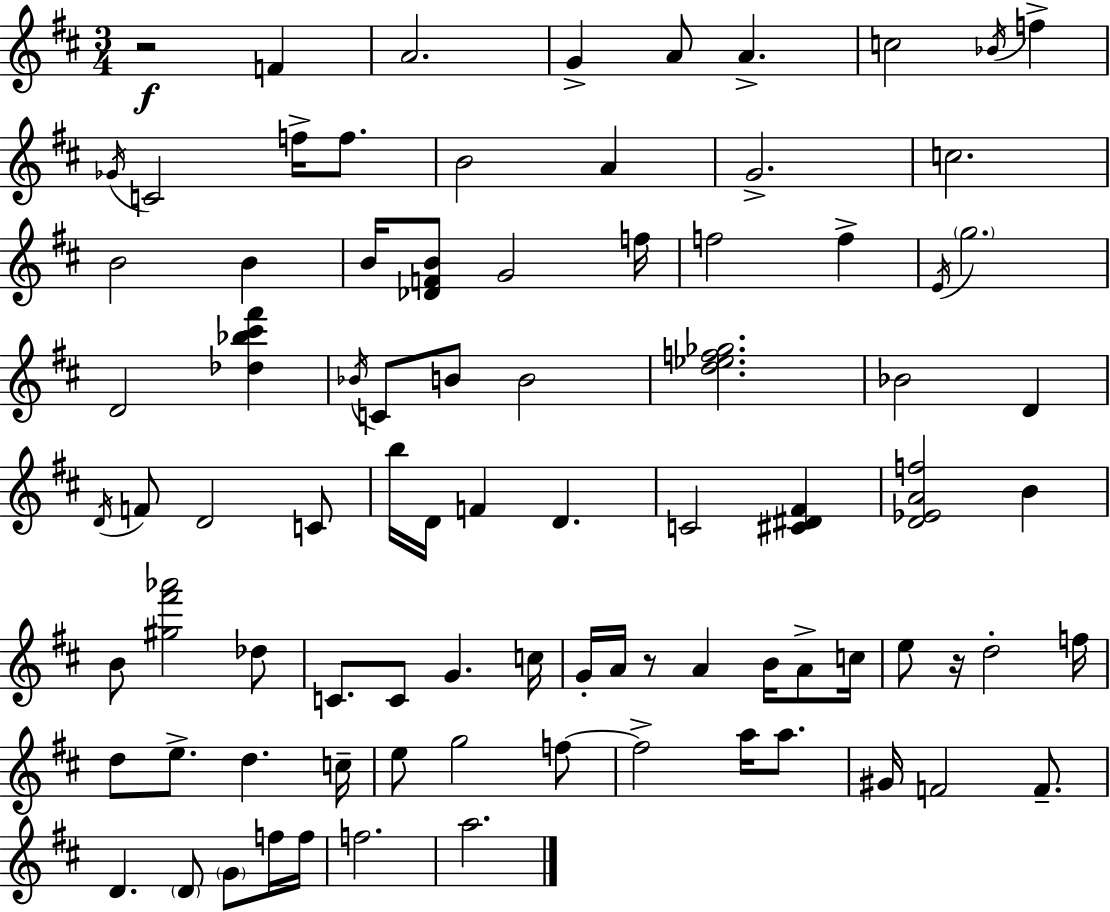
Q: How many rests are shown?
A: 3